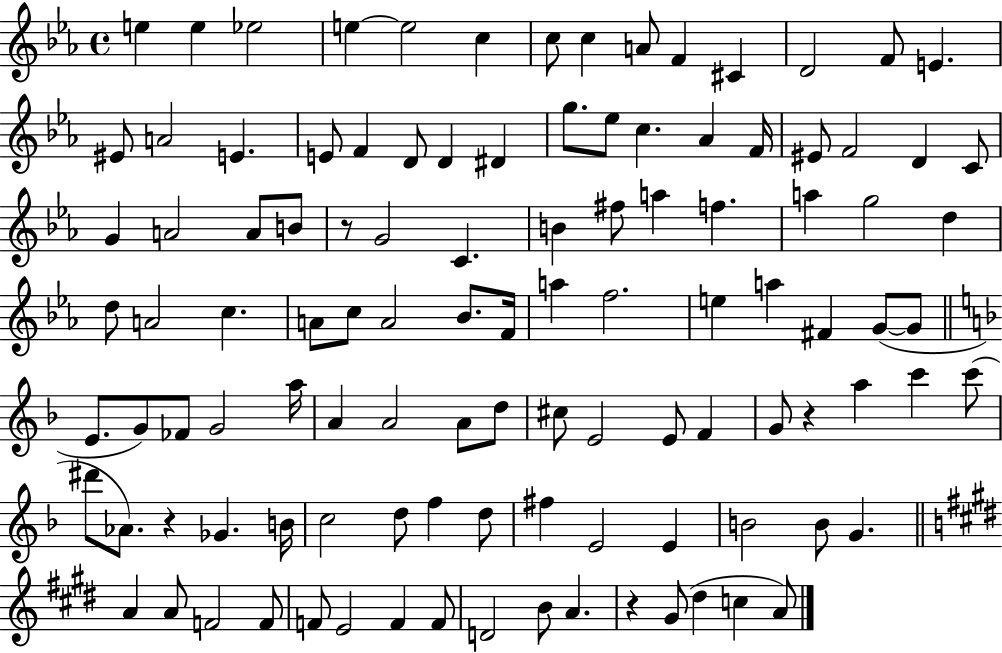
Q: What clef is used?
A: treble